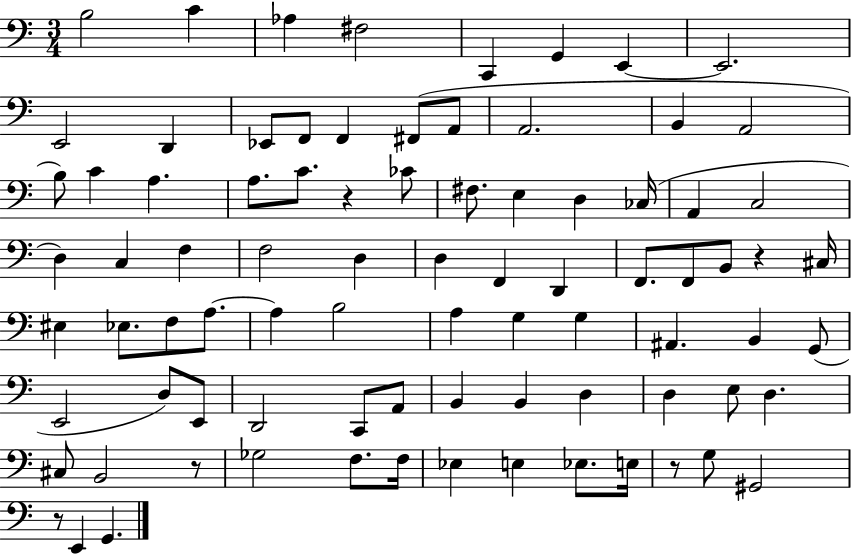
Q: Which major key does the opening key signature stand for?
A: C major